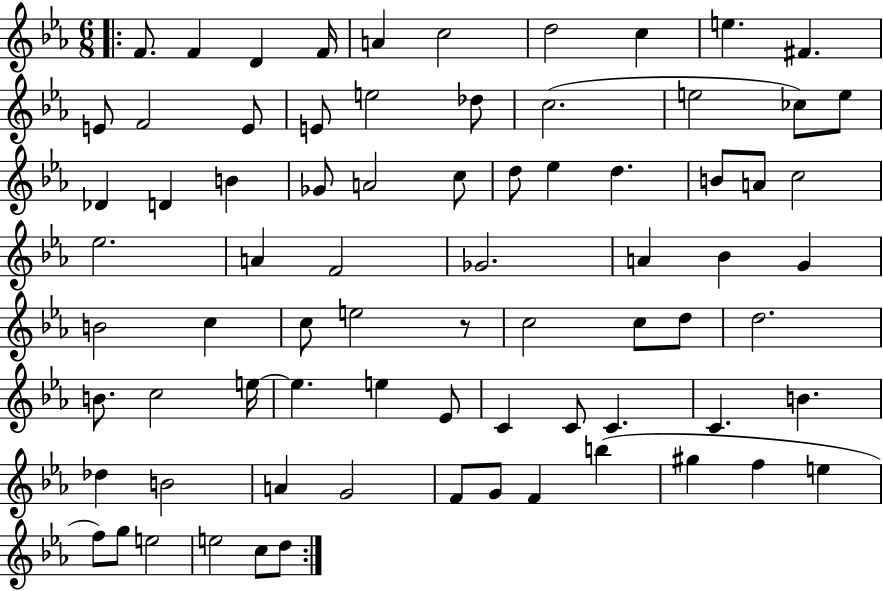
{
  \clef treble
  \numericTimeSignature
  \time 6/8
  \key ees \major
  \repeat volta 2 { \bar ".|:" f'8. f'4 d'4 f'16 | a'4 c''2 | d''2 c''4 | e''4. fis'4. | \break e'8 f'2 e'8 | e'8 e''2 des''8 | c''2.( | e''2 ces''8) e''8 | \break des'4 d'4 b'4 | ges'8 a'2 c''8 | d''8 ees''4 d''4. | b'8 a'8 c''2 | \break ees''2. | a'4 f'2 | ges'2. | a'4 bes'4 g'4 | \break b'2 c''4 | c''8 e''2 r8 | c''2 c''8 d''8 | d''2. | \break b'8. c''2 e''16~ | e''4. e''4 ees'8 | c'4 c'8 c'4. | c'4. b'4. | \break des''4 b'2 | a'4 g'2 | f'8 g'8 f'4 b''4( | gis''4 f''4 e''4 | \break f''8) g''8 e''2 | e''2 c''8 d''8 | }
}